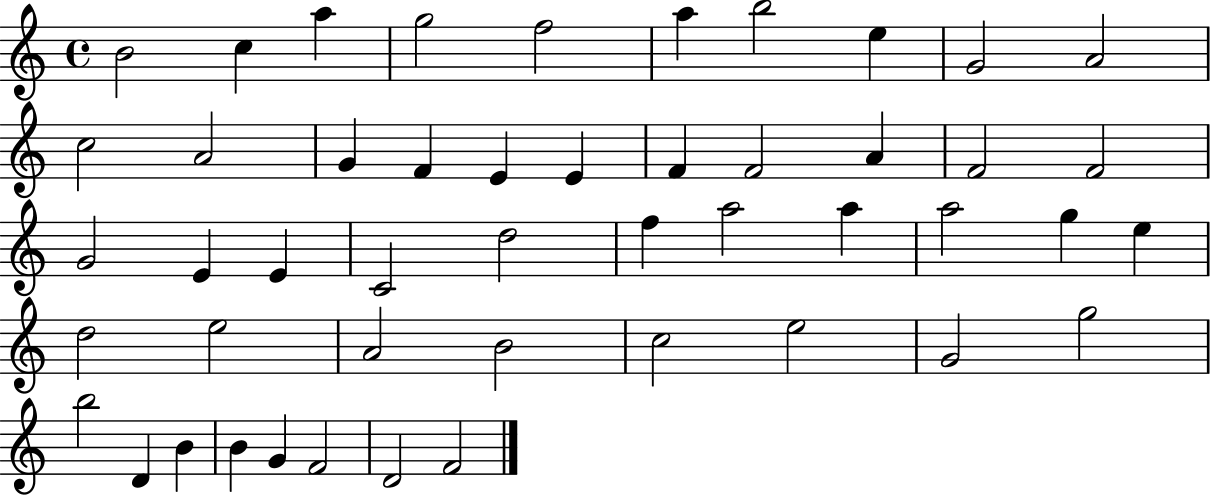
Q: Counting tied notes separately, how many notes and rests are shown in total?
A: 48